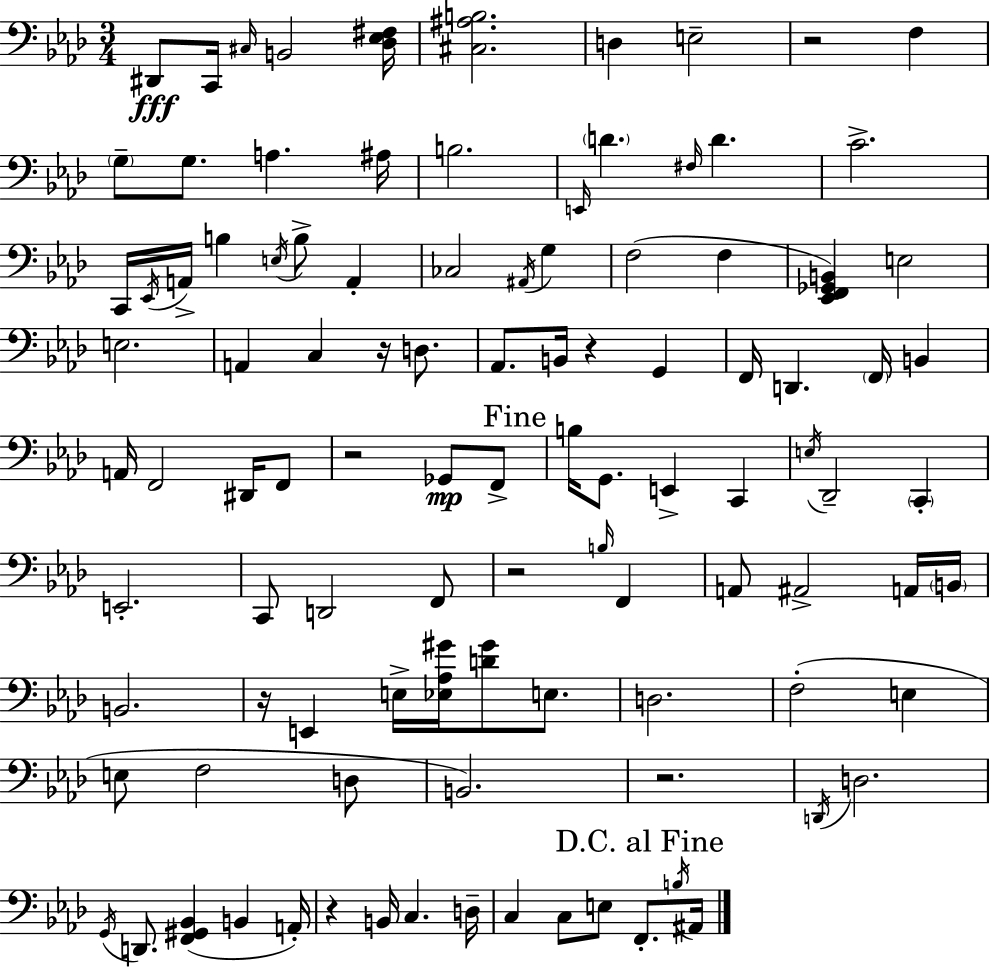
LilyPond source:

{
  \clef bass
  \numericTimeSignature
  \time 3/4
  \key aes \major
  dis,8\fff c,16 \grace { cis16 } b,2 <des ees fis>16 | <cis ais b>2. | d4 e2-- | r2 f4 | \break \parenthesize g8-- g8. a4. ais16 | b2. | \grace { e,16 } \parenthesize d'4. \grace { fis16 } d'4. | c'2.-> | \break c,16 \acciaccatura { ees,16 } a,16-> b4 \acciaccatura { e16 } b8-> a,4-. | ces2 \acciaccatura { ais,16 } g4 | f2( f4 | <ees, f, ges, b,>4) e2 | \break e2. | a,4 c4 r16 d8. | aes,8. b,16 r4 g,4 | f,16 d,4. \parenthesize f,16 b,4 | \break a,16 f,2 dis,16 f,8 | r2 ges,8\mp f,8-> | \once \override Score.RehearsalMark.break-visibility = #begin-of-line-invisible \once \override Score.RehearsalMark.self-alignment-X = #RIGHT \mark "Fine" b16 g,8. e,4-> c,4 | \acciaccatura { e16 } des,2-- \parenthesize c,4-. | \break e,2.-. | c,8 d,2 f,8 | r2 \grace { b16 } f,4 | a,8 ais,2-> a,16 \parenthesize b,16 | \break b,2. | r16 e,4 e16-> <ees aes gis'>16 <d' gis'>8 e8. | d2. | f2-.( e4 | \break e8 f2 d8 | b,2.) | r2. | \acciaccatura { d,16 } d2. | \break \acciaccatura { g,16 } d,8. <f, gis, bes,>4( b,4 a,16-.) | r4 b,16 c4. d16-- | c4 c8 e8 f,8.-. \acciaccatura { b16 } ais,16 | \once \override Score.RehearsalMark.break-visibility = #begin-of-line-invisible \once \override Score.RehearsalMark.self-alignment-X = #RIGHT \mark "D.C. al Fine" \bar "|."
}